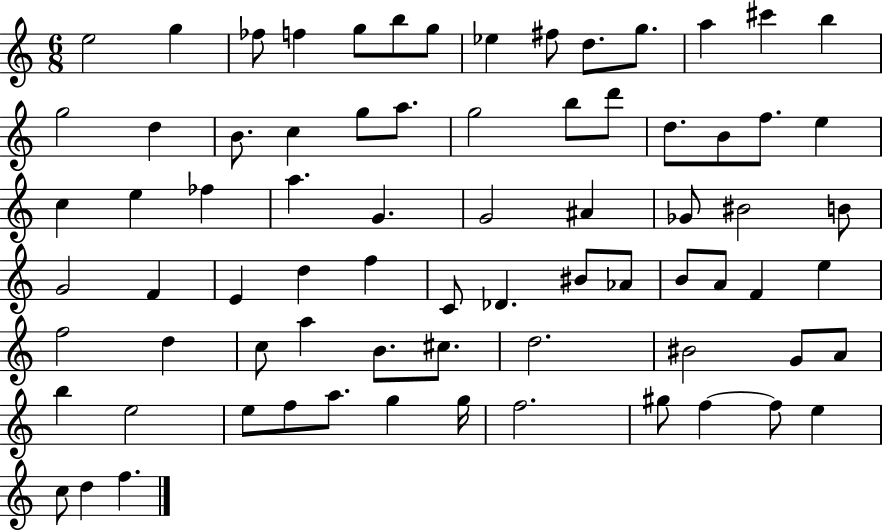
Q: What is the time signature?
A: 6/8